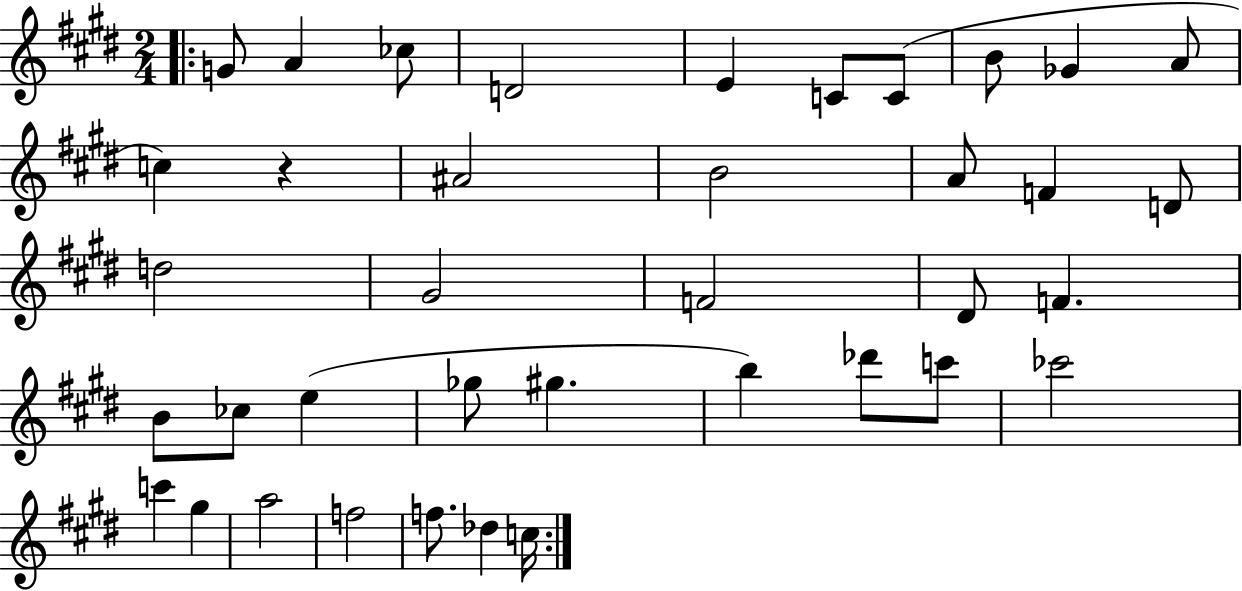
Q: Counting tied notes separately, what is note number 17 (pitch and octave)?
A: D5